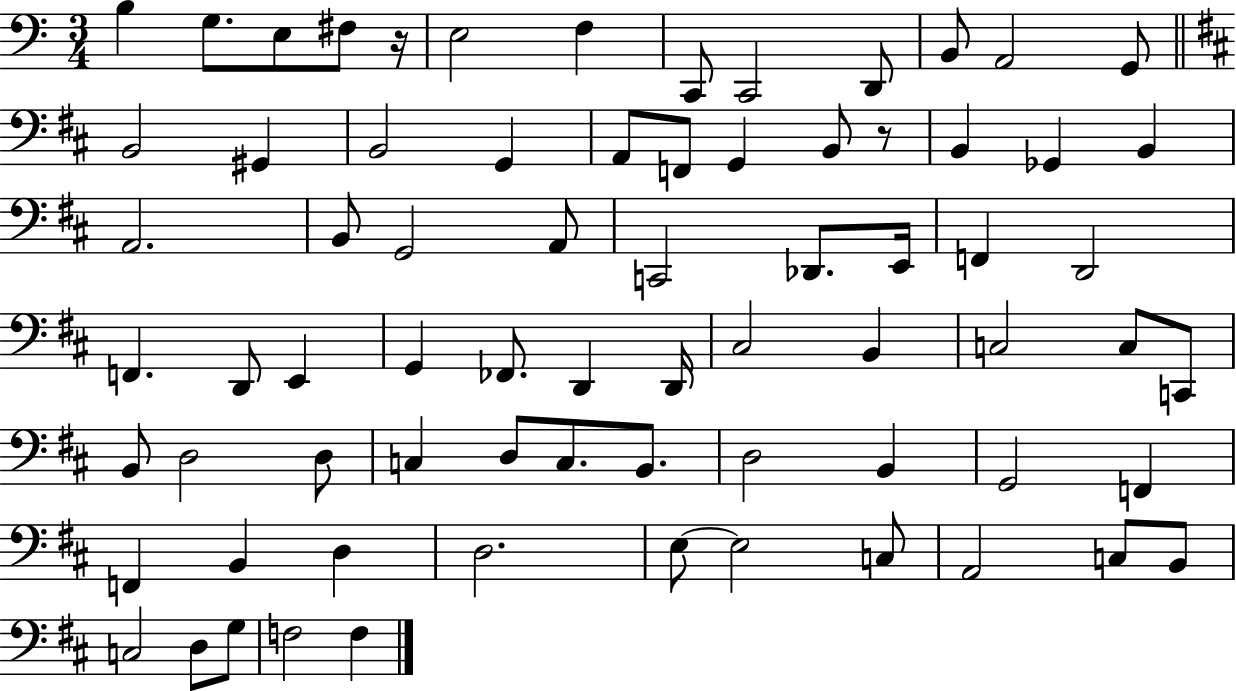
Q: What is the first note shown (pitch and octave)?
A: B3